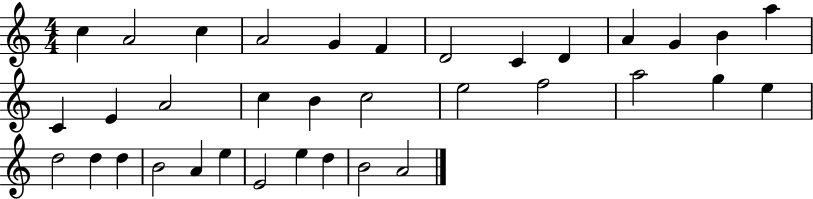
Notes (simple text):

C5/q A4/h C5/q A4/h G4/q F4/q D4/h C4/q D4/q A4/q G4/q B4/q A5/q C4/q E4/q A4/h C5/q B4/q C5/h E5/h F5/h A5/h G5/q E5/q D5/h D5/q D5/q B4/h A4/q E5/q E4/h E5/q D5/q B4/h A4/h